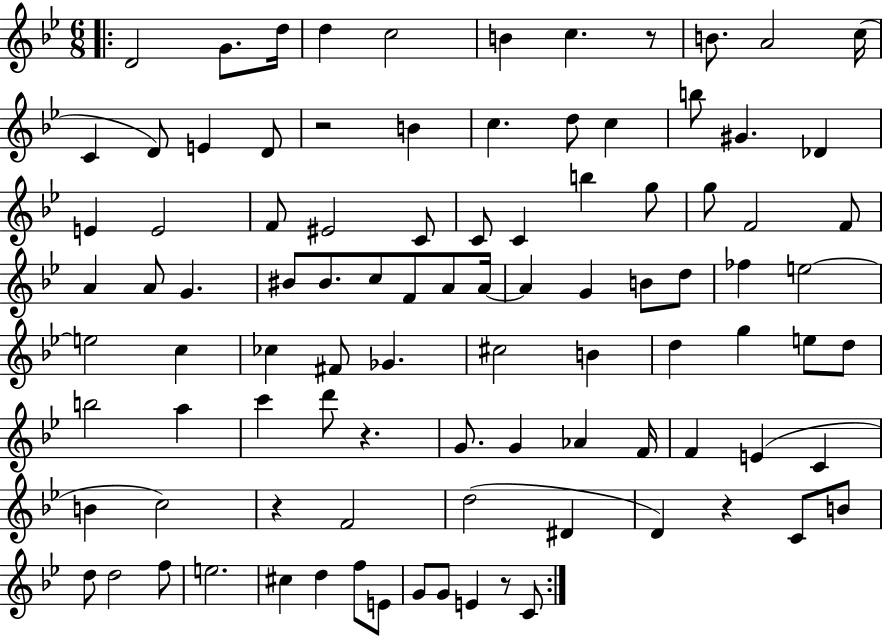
{
  \clef treble
  \numericTimeSignature
  \time 6/8
  \key bes \major
  \repeat volta 2 { \bar ".|:" d'2 g'8. d''16 | d''4 c''2 | b'4 c''4. r8 | b'8. a'2 c''16( | \break c'4 d'8) e'4 d'8 | r2 b'4 | c''4. d''8 c''4 | b''8 gis'4. des'4 | \break e'4 e'2 | f'8 eis'2 c'8 | c'8 c'4 b''4 g''8 | g''8 f'2 f'8 | \break a'4 a'8 g'4. | bis'8 bis'8. c''8 f'8 a'8 a'16~ | a'4 g'4 b'8 d''8 | fes''4 e''2~ | \break e''2 c''4 | ces''4 fis'8 ges'4. | cis''2 b'4 | d''4 g''4 e''8 d''8 | \break b''2 a''4 | c'''4 d'''8 r4. | g'8. g'4 aes'4 f'16 | f'4 e'4( c'4 | \break b'4 c''2) | r4 f'2 | d''2( dis'4 | d'4) r4 c'8 b'8 | \break d''8 d''2 f''8 | e''2. | cis''4 d''4 f''8 e'8 | g'8 g'8 e'4 r8 c'8 | \break }
}